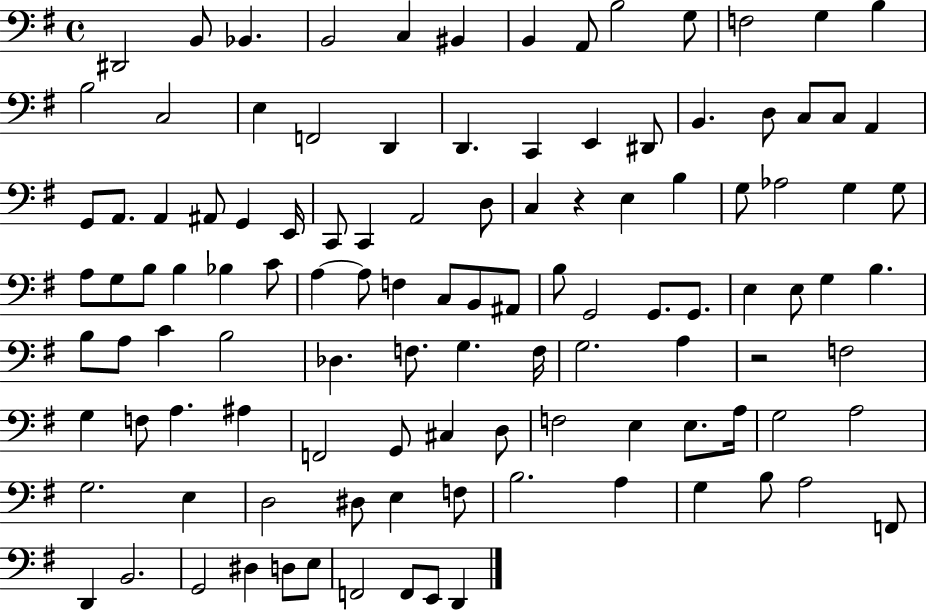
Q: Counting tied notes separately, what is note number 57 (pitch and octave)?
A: B3